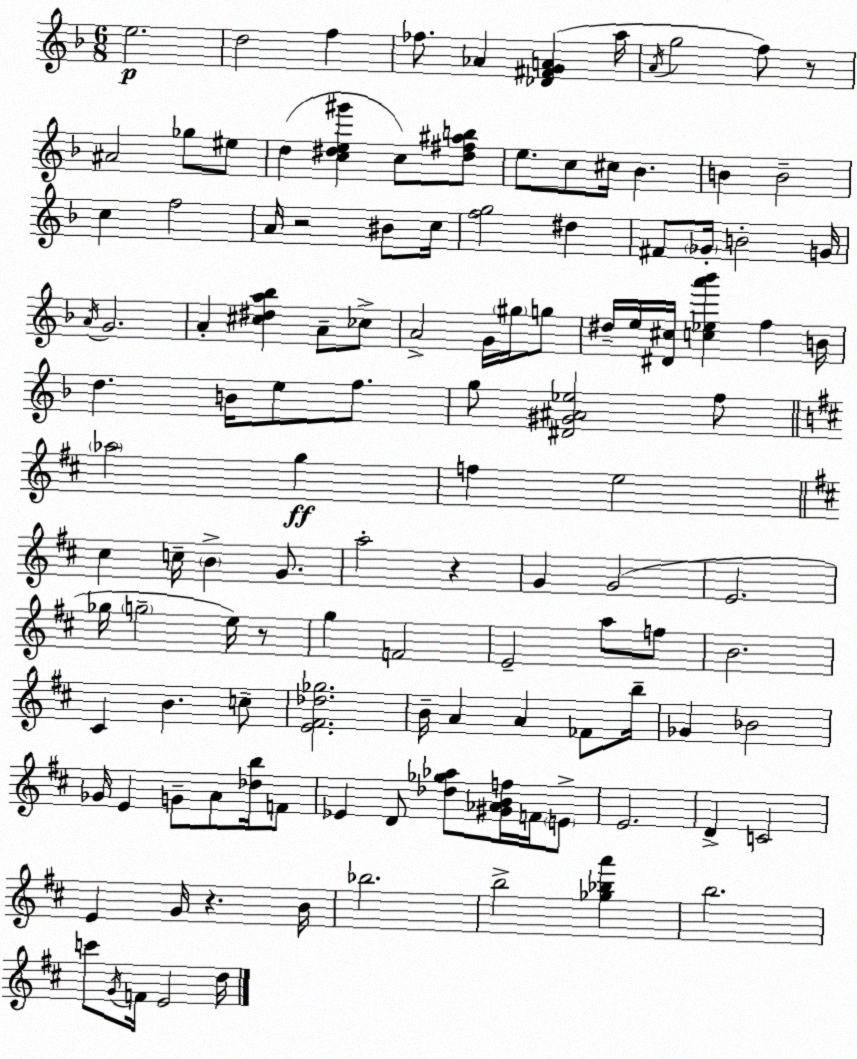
X:1
T:
M:6/8
L:1/8
K:Dm
!p!e6 | d4 f2 | _f3/2 _A2 ([_D^FG=A]2 =a/2 | {/A/2} g4 f) z |
^A4 _g ^e | (d2 [c^de^g']2 c) [^d^f^a=b] | e3/2 c ^c/2 B3 | =B2 !tenuto!=B4 |
c2 f4 | A/2 z4 ^B c/2 | [fg]4 ^d2 | ^F ._G/2 .=B4 =G/2 |
{/A/2} G6 | .A2 [^c^dab]2 !tenuto!A !accent!_c | !accent!A4 G/2 ^g/2 =g | !tenuto!^d/2 e/2 [^D^c]/2 [=c_ea'b']2 f2 =B/2 |
d3 =B/2 e f3/2 | g [^D^G^A_e]4 f ||
K:Bm
_a4 !ff!g2 | =f2 e4 ||
K:D
c2 !tenuto!=c/2 !accent!B2 G3/2 | .a4 z2 | G2 (G4 | E6 |
_g/2 !tenuto!=g4 e/2) z | g2 =F4 | !tenuto!E4 a =f | B6 |
C2 B3 !tenuto!=c | [EF_d_g]6 | !tenuto!B/2 A2 A2 _F !tenuto!b/2 | _G2 _B4 |
_G/2 E2 !tenuto!=G A [_db]/2 =F | _E2 D [_d_g_a] [^G_AB=f]/2 =F/2 !accent!=E | E6 | !accent!D2 =C4 |
E2 G/2 z3 B/2 | _b6 | !accent!b4 [_g_ba']2 | b6 |
=c' {/G/2} =F/2 E4 d/2 |]